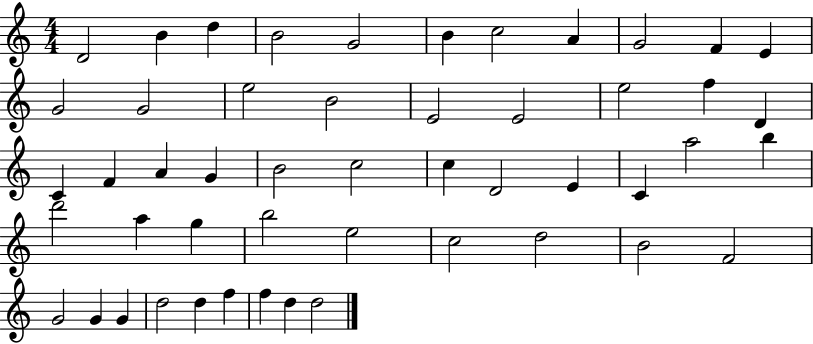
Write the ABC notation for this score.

X:1
T:
M:4/4
L:1/8
K:C
D4 B2 d2 | B4 G4 | B2 c4 A2 | G4 F2 E2 |
G4 G4 | e4 B4 | E4 E4 | e4 f2 D2 |
C2 F2 A2 G2 | B4 c4 | c2 D4 E2 | C2 a4 b2 |
d'4 a2 g2 | b4 e4 | c4 d4 | B4 F4 |
G4 G2 G2 | d4 d2 f2 | f2 d2 d4 |]